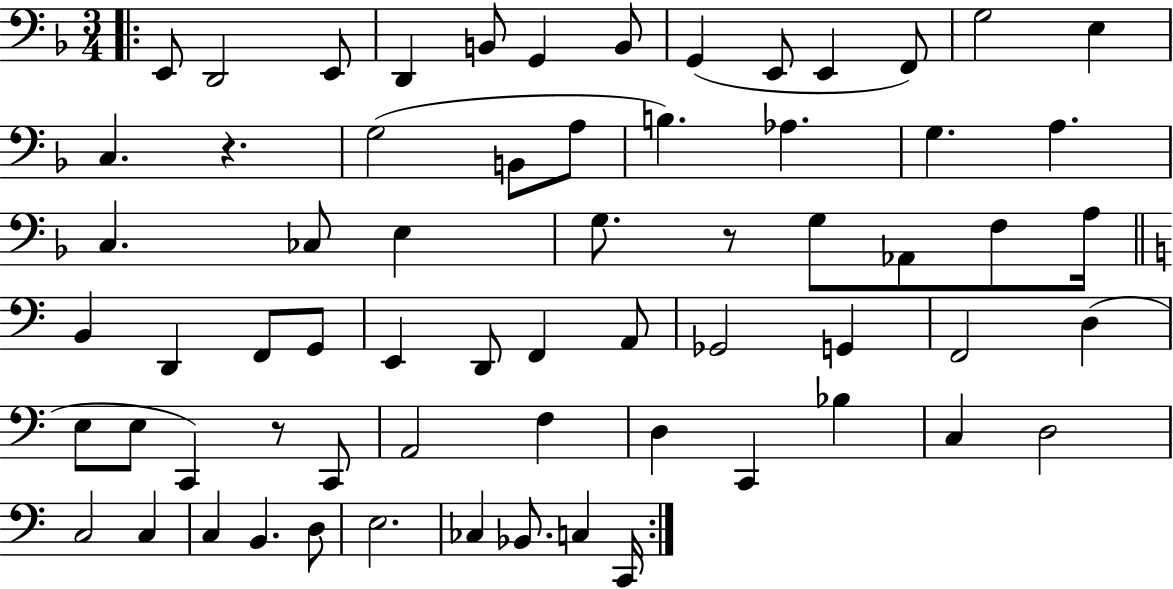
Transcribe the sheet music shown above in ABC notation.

X:1
T:
M:3/4
L:1/8
K:F clef=bass
|: E,, D,,4 E,, | D,,2 =B,, G,,2 =B,, | (G,,2 E,, E,,2 F,,) | G,4 E,2 |
C,3 z3 | (G,4 =B,, A, | =B,3) _A,3 | G,3 A,3 |
C,3 _C, E,2 | G,3/2 z G, _A,, F, =A,/2 ||
K:C clef=bass
B,,2 D,,2 F,, G,, | E,,2 D,, F,,2 A,, | _G,,4 =G,,2 | F,,4 (D,2 |
E, E, C,,2) z C,, | A,,4 F,2 | D,2 C,,2 _B,2 | C,2 D,4 |
C,4 C,2 | C,2 B,,3 D, | E,6 | _C,2 _B,,3/2 =C,2 =C,,/2 :|